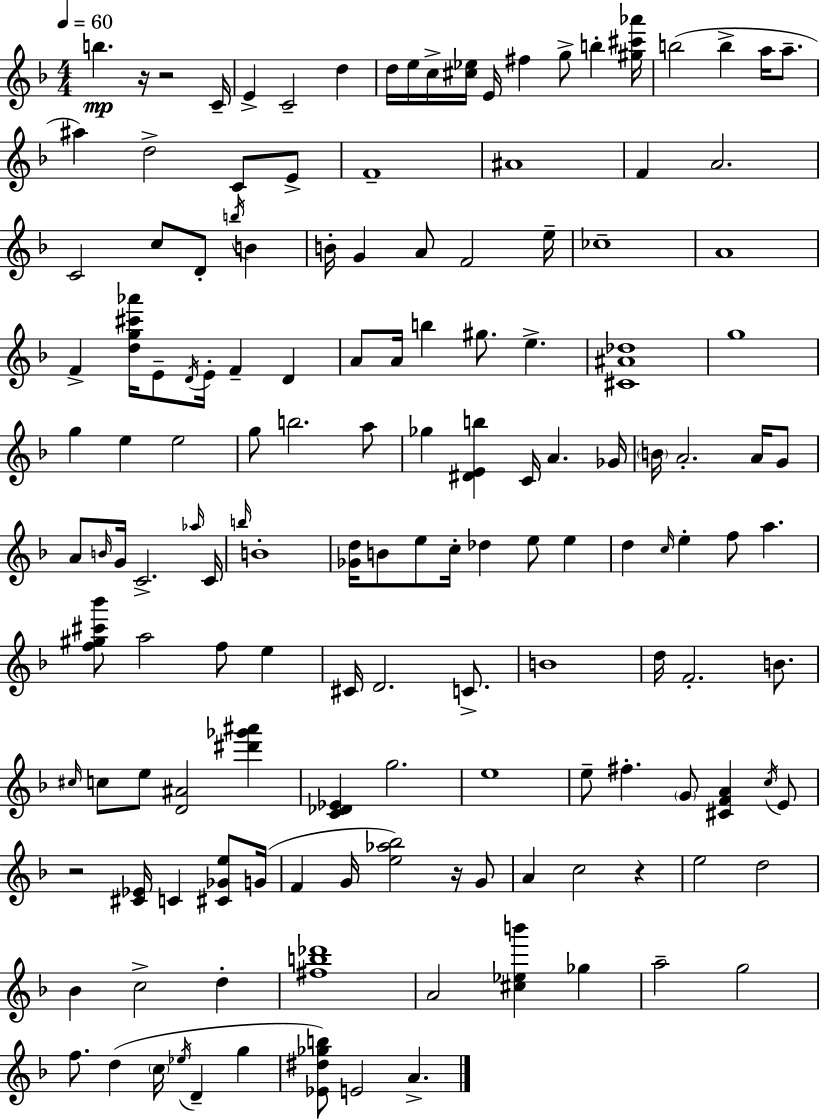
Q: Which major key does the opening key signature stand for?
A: F major